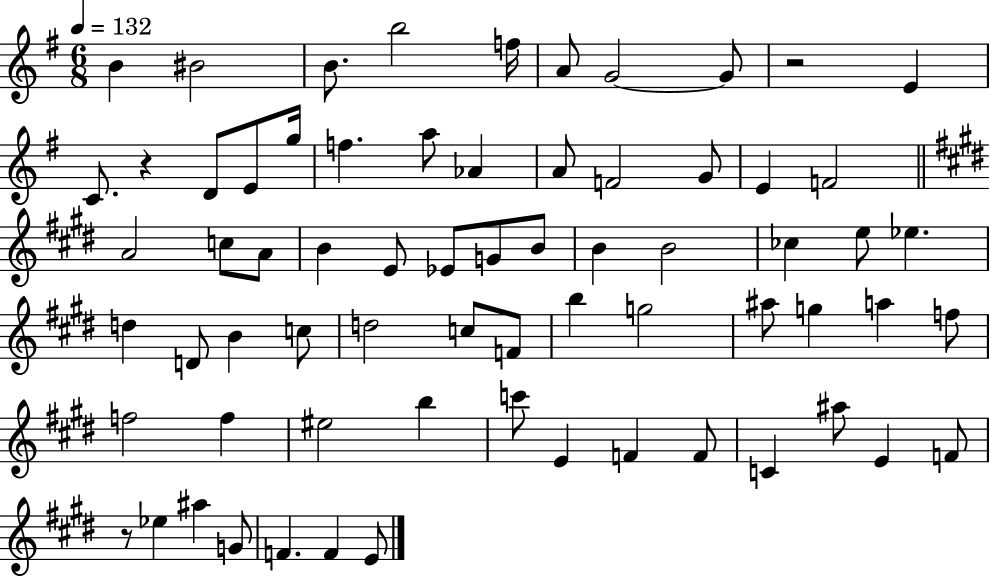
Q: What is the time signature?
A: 6/8